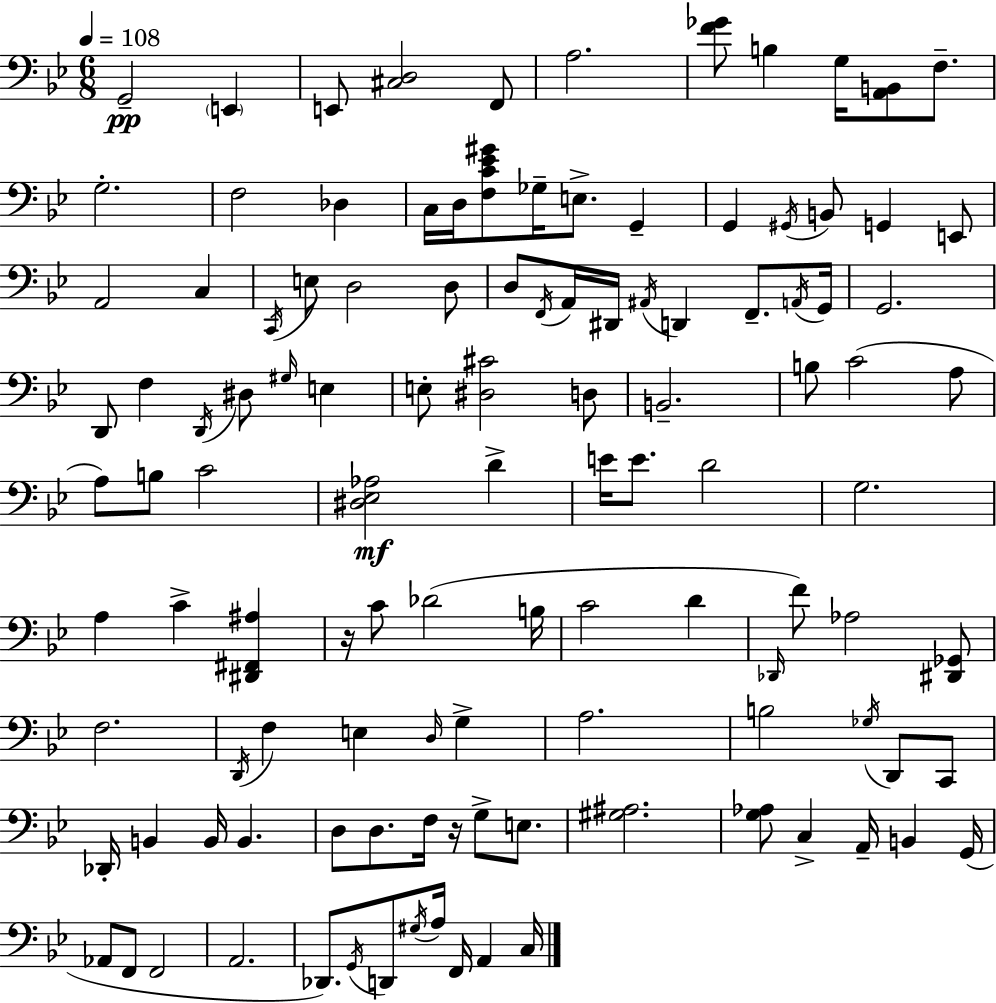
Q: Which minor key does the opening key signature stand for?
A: G minor